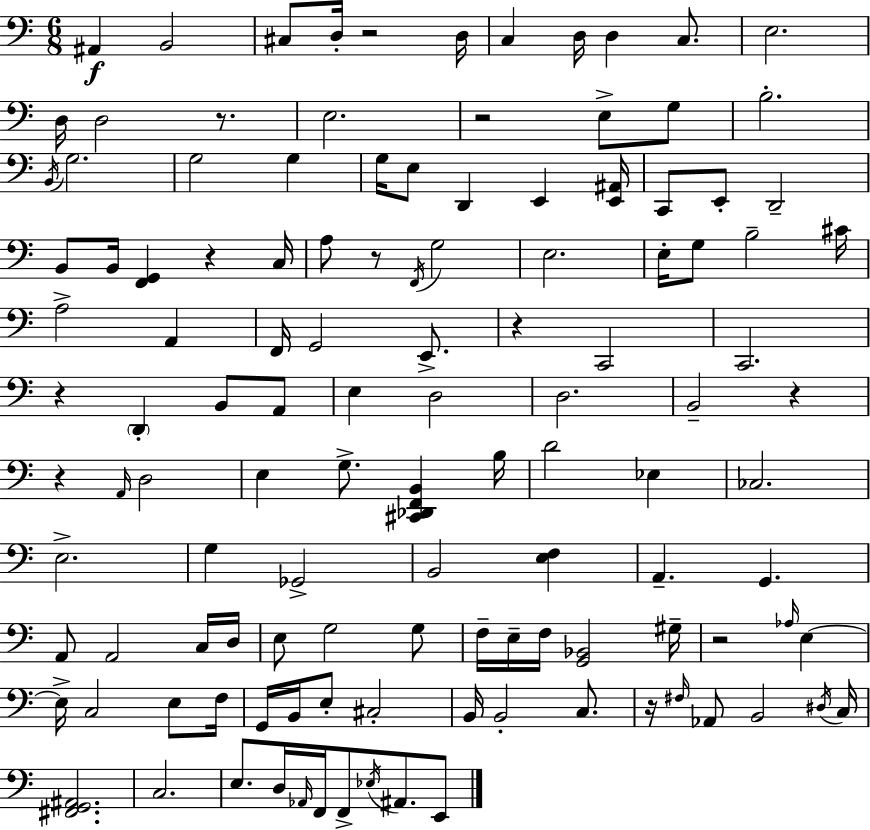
X:1
T:
M:6/8
L:1/8
K:C clef=bass
!f!^A,,2 B,,4 | ^C, .D,/2 z4 D,/2 | C,2 D,/2 D,2 C,3/2 | E,6 |
D,/2 D,4 z3/2 | E,6 | z4 !accent!E, G, | .B,6 |
{/B,,/2} G,6 | G,4 G,2 | G,/2 E, D,,2 E,,2 [E,,^A,,]/2 | C,, .E,, !tenuto!D,,4 |
B,, B,,/2 [F,,G,,]2 z2 C,/2 | A, z {/F,,/2} G,4 | E,6 | .E,/2 G, !tenuto!B,4 ^C/2 |
!accent!A,4 A,,2 | F,,/2 G,,4 !accent!E,,3/2 | z2 C,,4 | C,,6 |
z2 .D,,2 B,, A,, | E,2 D,4 | D,6 | !tenuto!B,,4 z2 |
z2 {A,,/2} D,4 | E,2 !accent!G,3/2 [^C,,_D,,F,,B,,]2 B,/2 | D4 _E,2 | _C,6 |
!accent!E,6 | G,2 !accent!_G,,4 | B,,4 [E,F,]2 | !tenuto!A,,3 G,,3 |
A,, A,,4 C,/2 D,/2 | E, G,4 G, | !tenuto!F,/2 !tenuto!E,/2 F,/2 [G,,_B,,]4 !tenuto!^G,/2 | z4 {_A,/2} E,2- |
!accent!E,/2 C,4 E, F,/2 | G,,/2 B,,/2 .E, .^C,4 | B,,/2 .B,,4 C,3/2 | z/2 {^F,/2} _A,, B,,4 {/^D,/2} C,/2 |
[^F,,G,,^A,,]6 | C,6 | E,3/2 D,/2 {_A,,/2} F,,/2 !accent!F,, {/_E,/2} ^A,,3/2 =E,, |]